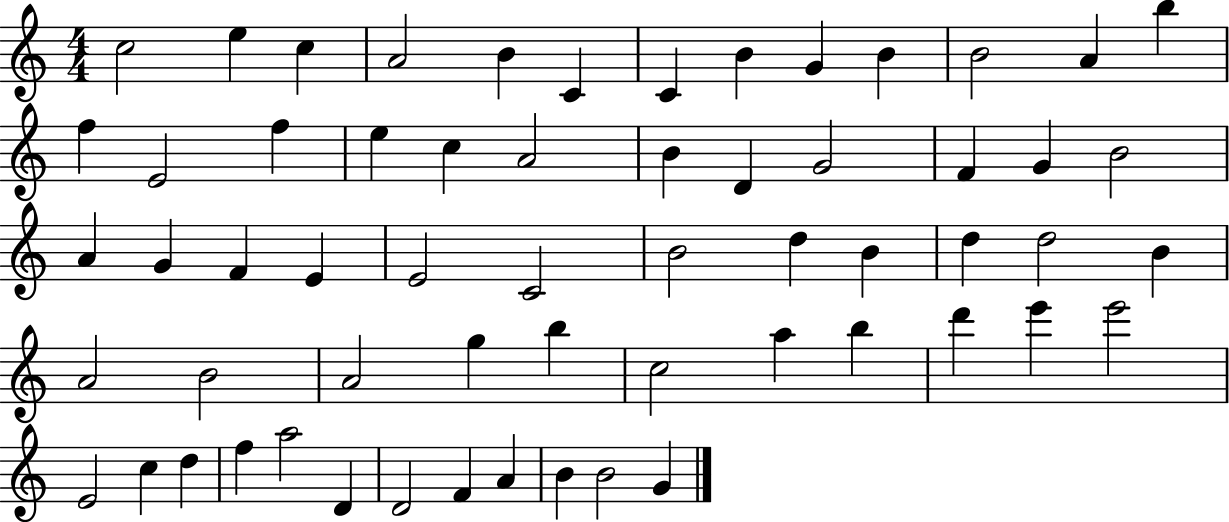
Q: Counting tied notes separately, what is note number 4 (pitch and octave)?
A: A4